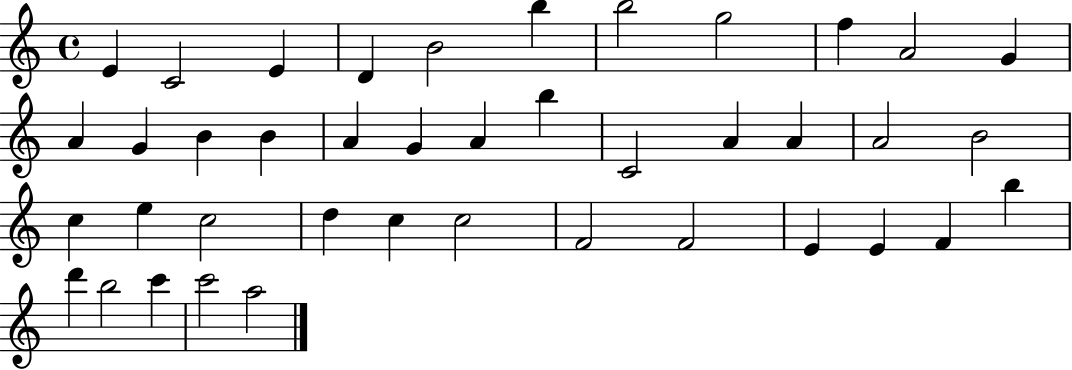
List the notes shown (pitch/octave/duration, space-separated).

E4/q C4/h E4/q D4/q B4/h B5/q B5/h G5/h F5/q A4/h G4/q A4/q G4/q B4/q B4/q A4/q G4/q A4/q B5/q C4/h A4/q A4/q A4/h B4/h C5/q E5/q C5/h D5/q C5/q C5/h F4/h F4/h E4/q E4/q F4/q B5/q D6/q B5/h C6/q C6/h A5/h